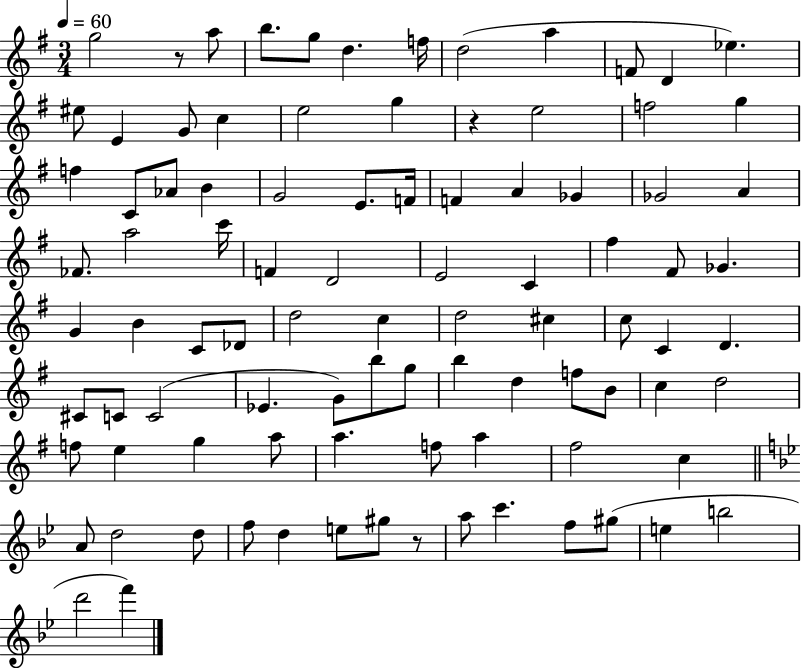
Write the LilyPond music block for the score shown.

{
  \clef treble
  \numericTimeSignature
  \time 3/4
  \key g \major
  \tempo 4 = 60
  g''2 r8 a''8 | b''8. g''8 d''4. f''16 | d''2( a''4 | f'8 d'4 ees''4.) | \break eis''8 e'4 g'8 c''4 | e''2 g''4 | r4 e''2 | f''2 g''4 | \break f''4 c'8 aes'8 b'4 | g'2 e'8. f'16 | f'4 a'4 ges'4 | ges'2 a'4 | \break fes'8. a''2 c'''16 | f'4 d'2 | e'2 c'4 | fis''4 fis'8 ges'4. | \break g'4 b'4 c'8 des'8 | d''2 c''4 | d''2 cis''4 | c''8 c'4 d'4. | \break cis'8 c'8 c'2( | ees'4. g'8) b''8 g''8 | b''4 d''4 f''8 b'8 | c''4 d''2 | \break f''8 e''4 g''4 a''8 | a''4. f''8 a''4 | fis''2 c''4 | \bar "||" \break \key bes \major a'8 d''2 d''8 | f''8 d''4 e''8 gis''8 r8 | a''8 c'''4. f''8 gis''8( | e''4 b''2 | \break d'''2 f'''4) | \bar "|."
}